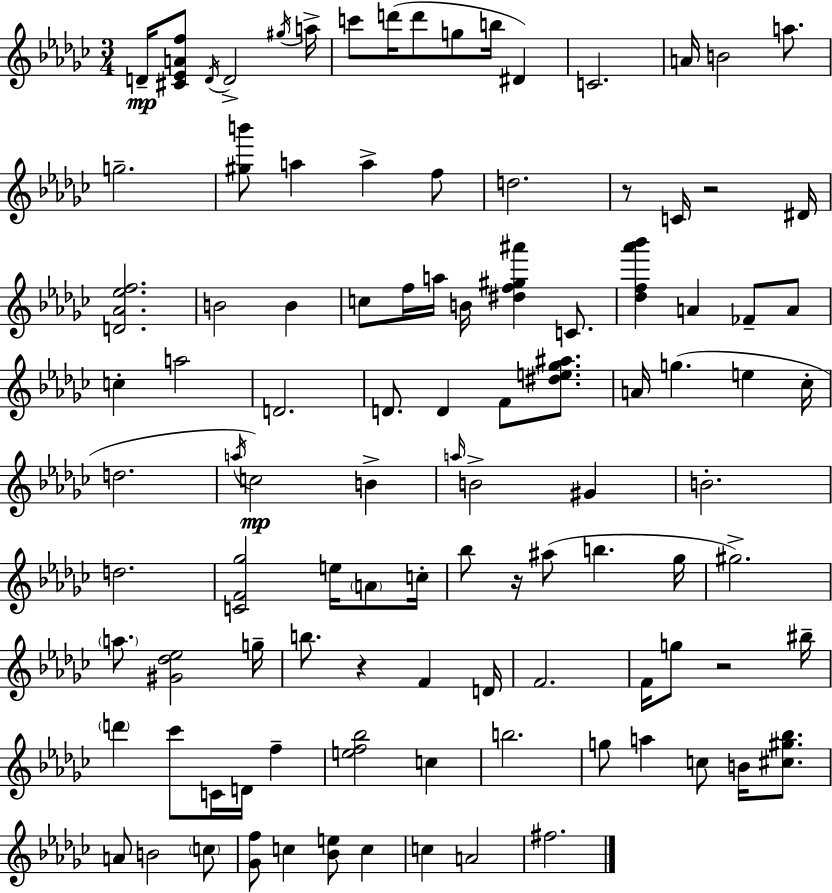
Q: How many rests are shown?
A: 5